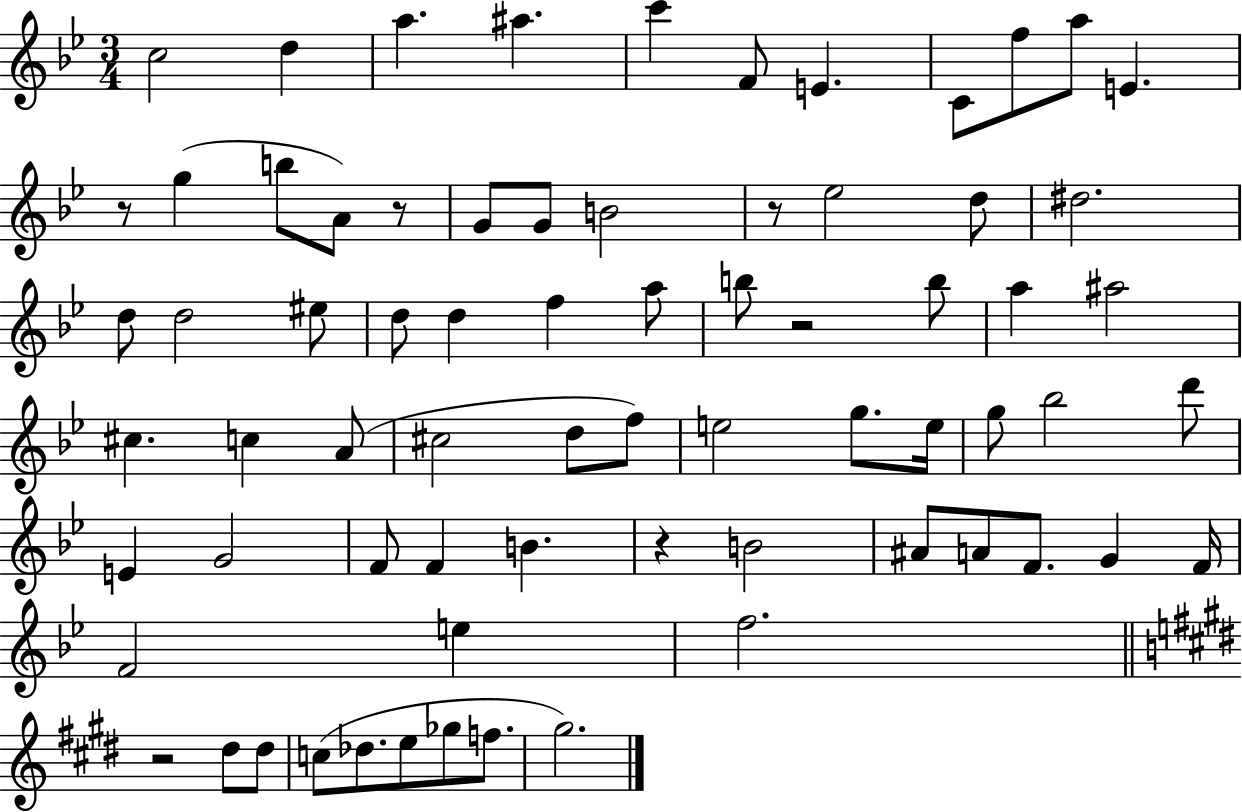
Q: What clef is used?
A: treble